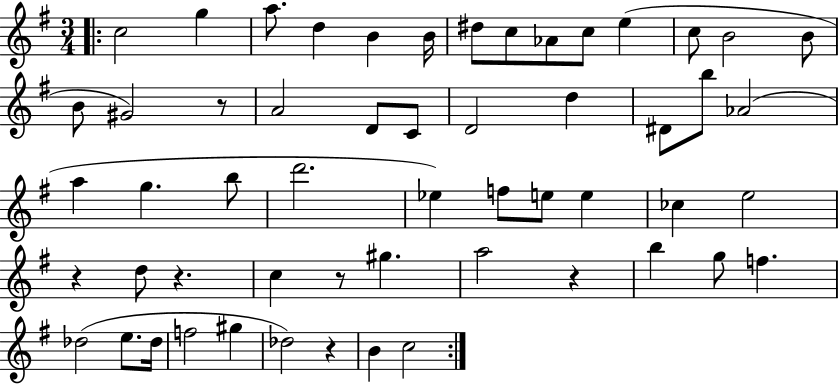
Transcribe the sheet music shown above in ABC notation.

X:1
T:
M:3/4
L:1/8
K:G
|: c4 g2 | a3/2 d2 B2 B/2 | ^d c _A c (e2 | c B4 B |
B ^G4) z | A4 D C | D4 d2 | ^D b (_A4 |
a2 g3 b | d'6 | _e2) =f =e =e2 | _c2 e4 |
z2 d z3 | c2 z ^g3 | a4 z2 | b2 g =f3 |
(_d4 e3/2 _d/2 | =f4 ^g2 | _d4) z2 | B2 c4 :|